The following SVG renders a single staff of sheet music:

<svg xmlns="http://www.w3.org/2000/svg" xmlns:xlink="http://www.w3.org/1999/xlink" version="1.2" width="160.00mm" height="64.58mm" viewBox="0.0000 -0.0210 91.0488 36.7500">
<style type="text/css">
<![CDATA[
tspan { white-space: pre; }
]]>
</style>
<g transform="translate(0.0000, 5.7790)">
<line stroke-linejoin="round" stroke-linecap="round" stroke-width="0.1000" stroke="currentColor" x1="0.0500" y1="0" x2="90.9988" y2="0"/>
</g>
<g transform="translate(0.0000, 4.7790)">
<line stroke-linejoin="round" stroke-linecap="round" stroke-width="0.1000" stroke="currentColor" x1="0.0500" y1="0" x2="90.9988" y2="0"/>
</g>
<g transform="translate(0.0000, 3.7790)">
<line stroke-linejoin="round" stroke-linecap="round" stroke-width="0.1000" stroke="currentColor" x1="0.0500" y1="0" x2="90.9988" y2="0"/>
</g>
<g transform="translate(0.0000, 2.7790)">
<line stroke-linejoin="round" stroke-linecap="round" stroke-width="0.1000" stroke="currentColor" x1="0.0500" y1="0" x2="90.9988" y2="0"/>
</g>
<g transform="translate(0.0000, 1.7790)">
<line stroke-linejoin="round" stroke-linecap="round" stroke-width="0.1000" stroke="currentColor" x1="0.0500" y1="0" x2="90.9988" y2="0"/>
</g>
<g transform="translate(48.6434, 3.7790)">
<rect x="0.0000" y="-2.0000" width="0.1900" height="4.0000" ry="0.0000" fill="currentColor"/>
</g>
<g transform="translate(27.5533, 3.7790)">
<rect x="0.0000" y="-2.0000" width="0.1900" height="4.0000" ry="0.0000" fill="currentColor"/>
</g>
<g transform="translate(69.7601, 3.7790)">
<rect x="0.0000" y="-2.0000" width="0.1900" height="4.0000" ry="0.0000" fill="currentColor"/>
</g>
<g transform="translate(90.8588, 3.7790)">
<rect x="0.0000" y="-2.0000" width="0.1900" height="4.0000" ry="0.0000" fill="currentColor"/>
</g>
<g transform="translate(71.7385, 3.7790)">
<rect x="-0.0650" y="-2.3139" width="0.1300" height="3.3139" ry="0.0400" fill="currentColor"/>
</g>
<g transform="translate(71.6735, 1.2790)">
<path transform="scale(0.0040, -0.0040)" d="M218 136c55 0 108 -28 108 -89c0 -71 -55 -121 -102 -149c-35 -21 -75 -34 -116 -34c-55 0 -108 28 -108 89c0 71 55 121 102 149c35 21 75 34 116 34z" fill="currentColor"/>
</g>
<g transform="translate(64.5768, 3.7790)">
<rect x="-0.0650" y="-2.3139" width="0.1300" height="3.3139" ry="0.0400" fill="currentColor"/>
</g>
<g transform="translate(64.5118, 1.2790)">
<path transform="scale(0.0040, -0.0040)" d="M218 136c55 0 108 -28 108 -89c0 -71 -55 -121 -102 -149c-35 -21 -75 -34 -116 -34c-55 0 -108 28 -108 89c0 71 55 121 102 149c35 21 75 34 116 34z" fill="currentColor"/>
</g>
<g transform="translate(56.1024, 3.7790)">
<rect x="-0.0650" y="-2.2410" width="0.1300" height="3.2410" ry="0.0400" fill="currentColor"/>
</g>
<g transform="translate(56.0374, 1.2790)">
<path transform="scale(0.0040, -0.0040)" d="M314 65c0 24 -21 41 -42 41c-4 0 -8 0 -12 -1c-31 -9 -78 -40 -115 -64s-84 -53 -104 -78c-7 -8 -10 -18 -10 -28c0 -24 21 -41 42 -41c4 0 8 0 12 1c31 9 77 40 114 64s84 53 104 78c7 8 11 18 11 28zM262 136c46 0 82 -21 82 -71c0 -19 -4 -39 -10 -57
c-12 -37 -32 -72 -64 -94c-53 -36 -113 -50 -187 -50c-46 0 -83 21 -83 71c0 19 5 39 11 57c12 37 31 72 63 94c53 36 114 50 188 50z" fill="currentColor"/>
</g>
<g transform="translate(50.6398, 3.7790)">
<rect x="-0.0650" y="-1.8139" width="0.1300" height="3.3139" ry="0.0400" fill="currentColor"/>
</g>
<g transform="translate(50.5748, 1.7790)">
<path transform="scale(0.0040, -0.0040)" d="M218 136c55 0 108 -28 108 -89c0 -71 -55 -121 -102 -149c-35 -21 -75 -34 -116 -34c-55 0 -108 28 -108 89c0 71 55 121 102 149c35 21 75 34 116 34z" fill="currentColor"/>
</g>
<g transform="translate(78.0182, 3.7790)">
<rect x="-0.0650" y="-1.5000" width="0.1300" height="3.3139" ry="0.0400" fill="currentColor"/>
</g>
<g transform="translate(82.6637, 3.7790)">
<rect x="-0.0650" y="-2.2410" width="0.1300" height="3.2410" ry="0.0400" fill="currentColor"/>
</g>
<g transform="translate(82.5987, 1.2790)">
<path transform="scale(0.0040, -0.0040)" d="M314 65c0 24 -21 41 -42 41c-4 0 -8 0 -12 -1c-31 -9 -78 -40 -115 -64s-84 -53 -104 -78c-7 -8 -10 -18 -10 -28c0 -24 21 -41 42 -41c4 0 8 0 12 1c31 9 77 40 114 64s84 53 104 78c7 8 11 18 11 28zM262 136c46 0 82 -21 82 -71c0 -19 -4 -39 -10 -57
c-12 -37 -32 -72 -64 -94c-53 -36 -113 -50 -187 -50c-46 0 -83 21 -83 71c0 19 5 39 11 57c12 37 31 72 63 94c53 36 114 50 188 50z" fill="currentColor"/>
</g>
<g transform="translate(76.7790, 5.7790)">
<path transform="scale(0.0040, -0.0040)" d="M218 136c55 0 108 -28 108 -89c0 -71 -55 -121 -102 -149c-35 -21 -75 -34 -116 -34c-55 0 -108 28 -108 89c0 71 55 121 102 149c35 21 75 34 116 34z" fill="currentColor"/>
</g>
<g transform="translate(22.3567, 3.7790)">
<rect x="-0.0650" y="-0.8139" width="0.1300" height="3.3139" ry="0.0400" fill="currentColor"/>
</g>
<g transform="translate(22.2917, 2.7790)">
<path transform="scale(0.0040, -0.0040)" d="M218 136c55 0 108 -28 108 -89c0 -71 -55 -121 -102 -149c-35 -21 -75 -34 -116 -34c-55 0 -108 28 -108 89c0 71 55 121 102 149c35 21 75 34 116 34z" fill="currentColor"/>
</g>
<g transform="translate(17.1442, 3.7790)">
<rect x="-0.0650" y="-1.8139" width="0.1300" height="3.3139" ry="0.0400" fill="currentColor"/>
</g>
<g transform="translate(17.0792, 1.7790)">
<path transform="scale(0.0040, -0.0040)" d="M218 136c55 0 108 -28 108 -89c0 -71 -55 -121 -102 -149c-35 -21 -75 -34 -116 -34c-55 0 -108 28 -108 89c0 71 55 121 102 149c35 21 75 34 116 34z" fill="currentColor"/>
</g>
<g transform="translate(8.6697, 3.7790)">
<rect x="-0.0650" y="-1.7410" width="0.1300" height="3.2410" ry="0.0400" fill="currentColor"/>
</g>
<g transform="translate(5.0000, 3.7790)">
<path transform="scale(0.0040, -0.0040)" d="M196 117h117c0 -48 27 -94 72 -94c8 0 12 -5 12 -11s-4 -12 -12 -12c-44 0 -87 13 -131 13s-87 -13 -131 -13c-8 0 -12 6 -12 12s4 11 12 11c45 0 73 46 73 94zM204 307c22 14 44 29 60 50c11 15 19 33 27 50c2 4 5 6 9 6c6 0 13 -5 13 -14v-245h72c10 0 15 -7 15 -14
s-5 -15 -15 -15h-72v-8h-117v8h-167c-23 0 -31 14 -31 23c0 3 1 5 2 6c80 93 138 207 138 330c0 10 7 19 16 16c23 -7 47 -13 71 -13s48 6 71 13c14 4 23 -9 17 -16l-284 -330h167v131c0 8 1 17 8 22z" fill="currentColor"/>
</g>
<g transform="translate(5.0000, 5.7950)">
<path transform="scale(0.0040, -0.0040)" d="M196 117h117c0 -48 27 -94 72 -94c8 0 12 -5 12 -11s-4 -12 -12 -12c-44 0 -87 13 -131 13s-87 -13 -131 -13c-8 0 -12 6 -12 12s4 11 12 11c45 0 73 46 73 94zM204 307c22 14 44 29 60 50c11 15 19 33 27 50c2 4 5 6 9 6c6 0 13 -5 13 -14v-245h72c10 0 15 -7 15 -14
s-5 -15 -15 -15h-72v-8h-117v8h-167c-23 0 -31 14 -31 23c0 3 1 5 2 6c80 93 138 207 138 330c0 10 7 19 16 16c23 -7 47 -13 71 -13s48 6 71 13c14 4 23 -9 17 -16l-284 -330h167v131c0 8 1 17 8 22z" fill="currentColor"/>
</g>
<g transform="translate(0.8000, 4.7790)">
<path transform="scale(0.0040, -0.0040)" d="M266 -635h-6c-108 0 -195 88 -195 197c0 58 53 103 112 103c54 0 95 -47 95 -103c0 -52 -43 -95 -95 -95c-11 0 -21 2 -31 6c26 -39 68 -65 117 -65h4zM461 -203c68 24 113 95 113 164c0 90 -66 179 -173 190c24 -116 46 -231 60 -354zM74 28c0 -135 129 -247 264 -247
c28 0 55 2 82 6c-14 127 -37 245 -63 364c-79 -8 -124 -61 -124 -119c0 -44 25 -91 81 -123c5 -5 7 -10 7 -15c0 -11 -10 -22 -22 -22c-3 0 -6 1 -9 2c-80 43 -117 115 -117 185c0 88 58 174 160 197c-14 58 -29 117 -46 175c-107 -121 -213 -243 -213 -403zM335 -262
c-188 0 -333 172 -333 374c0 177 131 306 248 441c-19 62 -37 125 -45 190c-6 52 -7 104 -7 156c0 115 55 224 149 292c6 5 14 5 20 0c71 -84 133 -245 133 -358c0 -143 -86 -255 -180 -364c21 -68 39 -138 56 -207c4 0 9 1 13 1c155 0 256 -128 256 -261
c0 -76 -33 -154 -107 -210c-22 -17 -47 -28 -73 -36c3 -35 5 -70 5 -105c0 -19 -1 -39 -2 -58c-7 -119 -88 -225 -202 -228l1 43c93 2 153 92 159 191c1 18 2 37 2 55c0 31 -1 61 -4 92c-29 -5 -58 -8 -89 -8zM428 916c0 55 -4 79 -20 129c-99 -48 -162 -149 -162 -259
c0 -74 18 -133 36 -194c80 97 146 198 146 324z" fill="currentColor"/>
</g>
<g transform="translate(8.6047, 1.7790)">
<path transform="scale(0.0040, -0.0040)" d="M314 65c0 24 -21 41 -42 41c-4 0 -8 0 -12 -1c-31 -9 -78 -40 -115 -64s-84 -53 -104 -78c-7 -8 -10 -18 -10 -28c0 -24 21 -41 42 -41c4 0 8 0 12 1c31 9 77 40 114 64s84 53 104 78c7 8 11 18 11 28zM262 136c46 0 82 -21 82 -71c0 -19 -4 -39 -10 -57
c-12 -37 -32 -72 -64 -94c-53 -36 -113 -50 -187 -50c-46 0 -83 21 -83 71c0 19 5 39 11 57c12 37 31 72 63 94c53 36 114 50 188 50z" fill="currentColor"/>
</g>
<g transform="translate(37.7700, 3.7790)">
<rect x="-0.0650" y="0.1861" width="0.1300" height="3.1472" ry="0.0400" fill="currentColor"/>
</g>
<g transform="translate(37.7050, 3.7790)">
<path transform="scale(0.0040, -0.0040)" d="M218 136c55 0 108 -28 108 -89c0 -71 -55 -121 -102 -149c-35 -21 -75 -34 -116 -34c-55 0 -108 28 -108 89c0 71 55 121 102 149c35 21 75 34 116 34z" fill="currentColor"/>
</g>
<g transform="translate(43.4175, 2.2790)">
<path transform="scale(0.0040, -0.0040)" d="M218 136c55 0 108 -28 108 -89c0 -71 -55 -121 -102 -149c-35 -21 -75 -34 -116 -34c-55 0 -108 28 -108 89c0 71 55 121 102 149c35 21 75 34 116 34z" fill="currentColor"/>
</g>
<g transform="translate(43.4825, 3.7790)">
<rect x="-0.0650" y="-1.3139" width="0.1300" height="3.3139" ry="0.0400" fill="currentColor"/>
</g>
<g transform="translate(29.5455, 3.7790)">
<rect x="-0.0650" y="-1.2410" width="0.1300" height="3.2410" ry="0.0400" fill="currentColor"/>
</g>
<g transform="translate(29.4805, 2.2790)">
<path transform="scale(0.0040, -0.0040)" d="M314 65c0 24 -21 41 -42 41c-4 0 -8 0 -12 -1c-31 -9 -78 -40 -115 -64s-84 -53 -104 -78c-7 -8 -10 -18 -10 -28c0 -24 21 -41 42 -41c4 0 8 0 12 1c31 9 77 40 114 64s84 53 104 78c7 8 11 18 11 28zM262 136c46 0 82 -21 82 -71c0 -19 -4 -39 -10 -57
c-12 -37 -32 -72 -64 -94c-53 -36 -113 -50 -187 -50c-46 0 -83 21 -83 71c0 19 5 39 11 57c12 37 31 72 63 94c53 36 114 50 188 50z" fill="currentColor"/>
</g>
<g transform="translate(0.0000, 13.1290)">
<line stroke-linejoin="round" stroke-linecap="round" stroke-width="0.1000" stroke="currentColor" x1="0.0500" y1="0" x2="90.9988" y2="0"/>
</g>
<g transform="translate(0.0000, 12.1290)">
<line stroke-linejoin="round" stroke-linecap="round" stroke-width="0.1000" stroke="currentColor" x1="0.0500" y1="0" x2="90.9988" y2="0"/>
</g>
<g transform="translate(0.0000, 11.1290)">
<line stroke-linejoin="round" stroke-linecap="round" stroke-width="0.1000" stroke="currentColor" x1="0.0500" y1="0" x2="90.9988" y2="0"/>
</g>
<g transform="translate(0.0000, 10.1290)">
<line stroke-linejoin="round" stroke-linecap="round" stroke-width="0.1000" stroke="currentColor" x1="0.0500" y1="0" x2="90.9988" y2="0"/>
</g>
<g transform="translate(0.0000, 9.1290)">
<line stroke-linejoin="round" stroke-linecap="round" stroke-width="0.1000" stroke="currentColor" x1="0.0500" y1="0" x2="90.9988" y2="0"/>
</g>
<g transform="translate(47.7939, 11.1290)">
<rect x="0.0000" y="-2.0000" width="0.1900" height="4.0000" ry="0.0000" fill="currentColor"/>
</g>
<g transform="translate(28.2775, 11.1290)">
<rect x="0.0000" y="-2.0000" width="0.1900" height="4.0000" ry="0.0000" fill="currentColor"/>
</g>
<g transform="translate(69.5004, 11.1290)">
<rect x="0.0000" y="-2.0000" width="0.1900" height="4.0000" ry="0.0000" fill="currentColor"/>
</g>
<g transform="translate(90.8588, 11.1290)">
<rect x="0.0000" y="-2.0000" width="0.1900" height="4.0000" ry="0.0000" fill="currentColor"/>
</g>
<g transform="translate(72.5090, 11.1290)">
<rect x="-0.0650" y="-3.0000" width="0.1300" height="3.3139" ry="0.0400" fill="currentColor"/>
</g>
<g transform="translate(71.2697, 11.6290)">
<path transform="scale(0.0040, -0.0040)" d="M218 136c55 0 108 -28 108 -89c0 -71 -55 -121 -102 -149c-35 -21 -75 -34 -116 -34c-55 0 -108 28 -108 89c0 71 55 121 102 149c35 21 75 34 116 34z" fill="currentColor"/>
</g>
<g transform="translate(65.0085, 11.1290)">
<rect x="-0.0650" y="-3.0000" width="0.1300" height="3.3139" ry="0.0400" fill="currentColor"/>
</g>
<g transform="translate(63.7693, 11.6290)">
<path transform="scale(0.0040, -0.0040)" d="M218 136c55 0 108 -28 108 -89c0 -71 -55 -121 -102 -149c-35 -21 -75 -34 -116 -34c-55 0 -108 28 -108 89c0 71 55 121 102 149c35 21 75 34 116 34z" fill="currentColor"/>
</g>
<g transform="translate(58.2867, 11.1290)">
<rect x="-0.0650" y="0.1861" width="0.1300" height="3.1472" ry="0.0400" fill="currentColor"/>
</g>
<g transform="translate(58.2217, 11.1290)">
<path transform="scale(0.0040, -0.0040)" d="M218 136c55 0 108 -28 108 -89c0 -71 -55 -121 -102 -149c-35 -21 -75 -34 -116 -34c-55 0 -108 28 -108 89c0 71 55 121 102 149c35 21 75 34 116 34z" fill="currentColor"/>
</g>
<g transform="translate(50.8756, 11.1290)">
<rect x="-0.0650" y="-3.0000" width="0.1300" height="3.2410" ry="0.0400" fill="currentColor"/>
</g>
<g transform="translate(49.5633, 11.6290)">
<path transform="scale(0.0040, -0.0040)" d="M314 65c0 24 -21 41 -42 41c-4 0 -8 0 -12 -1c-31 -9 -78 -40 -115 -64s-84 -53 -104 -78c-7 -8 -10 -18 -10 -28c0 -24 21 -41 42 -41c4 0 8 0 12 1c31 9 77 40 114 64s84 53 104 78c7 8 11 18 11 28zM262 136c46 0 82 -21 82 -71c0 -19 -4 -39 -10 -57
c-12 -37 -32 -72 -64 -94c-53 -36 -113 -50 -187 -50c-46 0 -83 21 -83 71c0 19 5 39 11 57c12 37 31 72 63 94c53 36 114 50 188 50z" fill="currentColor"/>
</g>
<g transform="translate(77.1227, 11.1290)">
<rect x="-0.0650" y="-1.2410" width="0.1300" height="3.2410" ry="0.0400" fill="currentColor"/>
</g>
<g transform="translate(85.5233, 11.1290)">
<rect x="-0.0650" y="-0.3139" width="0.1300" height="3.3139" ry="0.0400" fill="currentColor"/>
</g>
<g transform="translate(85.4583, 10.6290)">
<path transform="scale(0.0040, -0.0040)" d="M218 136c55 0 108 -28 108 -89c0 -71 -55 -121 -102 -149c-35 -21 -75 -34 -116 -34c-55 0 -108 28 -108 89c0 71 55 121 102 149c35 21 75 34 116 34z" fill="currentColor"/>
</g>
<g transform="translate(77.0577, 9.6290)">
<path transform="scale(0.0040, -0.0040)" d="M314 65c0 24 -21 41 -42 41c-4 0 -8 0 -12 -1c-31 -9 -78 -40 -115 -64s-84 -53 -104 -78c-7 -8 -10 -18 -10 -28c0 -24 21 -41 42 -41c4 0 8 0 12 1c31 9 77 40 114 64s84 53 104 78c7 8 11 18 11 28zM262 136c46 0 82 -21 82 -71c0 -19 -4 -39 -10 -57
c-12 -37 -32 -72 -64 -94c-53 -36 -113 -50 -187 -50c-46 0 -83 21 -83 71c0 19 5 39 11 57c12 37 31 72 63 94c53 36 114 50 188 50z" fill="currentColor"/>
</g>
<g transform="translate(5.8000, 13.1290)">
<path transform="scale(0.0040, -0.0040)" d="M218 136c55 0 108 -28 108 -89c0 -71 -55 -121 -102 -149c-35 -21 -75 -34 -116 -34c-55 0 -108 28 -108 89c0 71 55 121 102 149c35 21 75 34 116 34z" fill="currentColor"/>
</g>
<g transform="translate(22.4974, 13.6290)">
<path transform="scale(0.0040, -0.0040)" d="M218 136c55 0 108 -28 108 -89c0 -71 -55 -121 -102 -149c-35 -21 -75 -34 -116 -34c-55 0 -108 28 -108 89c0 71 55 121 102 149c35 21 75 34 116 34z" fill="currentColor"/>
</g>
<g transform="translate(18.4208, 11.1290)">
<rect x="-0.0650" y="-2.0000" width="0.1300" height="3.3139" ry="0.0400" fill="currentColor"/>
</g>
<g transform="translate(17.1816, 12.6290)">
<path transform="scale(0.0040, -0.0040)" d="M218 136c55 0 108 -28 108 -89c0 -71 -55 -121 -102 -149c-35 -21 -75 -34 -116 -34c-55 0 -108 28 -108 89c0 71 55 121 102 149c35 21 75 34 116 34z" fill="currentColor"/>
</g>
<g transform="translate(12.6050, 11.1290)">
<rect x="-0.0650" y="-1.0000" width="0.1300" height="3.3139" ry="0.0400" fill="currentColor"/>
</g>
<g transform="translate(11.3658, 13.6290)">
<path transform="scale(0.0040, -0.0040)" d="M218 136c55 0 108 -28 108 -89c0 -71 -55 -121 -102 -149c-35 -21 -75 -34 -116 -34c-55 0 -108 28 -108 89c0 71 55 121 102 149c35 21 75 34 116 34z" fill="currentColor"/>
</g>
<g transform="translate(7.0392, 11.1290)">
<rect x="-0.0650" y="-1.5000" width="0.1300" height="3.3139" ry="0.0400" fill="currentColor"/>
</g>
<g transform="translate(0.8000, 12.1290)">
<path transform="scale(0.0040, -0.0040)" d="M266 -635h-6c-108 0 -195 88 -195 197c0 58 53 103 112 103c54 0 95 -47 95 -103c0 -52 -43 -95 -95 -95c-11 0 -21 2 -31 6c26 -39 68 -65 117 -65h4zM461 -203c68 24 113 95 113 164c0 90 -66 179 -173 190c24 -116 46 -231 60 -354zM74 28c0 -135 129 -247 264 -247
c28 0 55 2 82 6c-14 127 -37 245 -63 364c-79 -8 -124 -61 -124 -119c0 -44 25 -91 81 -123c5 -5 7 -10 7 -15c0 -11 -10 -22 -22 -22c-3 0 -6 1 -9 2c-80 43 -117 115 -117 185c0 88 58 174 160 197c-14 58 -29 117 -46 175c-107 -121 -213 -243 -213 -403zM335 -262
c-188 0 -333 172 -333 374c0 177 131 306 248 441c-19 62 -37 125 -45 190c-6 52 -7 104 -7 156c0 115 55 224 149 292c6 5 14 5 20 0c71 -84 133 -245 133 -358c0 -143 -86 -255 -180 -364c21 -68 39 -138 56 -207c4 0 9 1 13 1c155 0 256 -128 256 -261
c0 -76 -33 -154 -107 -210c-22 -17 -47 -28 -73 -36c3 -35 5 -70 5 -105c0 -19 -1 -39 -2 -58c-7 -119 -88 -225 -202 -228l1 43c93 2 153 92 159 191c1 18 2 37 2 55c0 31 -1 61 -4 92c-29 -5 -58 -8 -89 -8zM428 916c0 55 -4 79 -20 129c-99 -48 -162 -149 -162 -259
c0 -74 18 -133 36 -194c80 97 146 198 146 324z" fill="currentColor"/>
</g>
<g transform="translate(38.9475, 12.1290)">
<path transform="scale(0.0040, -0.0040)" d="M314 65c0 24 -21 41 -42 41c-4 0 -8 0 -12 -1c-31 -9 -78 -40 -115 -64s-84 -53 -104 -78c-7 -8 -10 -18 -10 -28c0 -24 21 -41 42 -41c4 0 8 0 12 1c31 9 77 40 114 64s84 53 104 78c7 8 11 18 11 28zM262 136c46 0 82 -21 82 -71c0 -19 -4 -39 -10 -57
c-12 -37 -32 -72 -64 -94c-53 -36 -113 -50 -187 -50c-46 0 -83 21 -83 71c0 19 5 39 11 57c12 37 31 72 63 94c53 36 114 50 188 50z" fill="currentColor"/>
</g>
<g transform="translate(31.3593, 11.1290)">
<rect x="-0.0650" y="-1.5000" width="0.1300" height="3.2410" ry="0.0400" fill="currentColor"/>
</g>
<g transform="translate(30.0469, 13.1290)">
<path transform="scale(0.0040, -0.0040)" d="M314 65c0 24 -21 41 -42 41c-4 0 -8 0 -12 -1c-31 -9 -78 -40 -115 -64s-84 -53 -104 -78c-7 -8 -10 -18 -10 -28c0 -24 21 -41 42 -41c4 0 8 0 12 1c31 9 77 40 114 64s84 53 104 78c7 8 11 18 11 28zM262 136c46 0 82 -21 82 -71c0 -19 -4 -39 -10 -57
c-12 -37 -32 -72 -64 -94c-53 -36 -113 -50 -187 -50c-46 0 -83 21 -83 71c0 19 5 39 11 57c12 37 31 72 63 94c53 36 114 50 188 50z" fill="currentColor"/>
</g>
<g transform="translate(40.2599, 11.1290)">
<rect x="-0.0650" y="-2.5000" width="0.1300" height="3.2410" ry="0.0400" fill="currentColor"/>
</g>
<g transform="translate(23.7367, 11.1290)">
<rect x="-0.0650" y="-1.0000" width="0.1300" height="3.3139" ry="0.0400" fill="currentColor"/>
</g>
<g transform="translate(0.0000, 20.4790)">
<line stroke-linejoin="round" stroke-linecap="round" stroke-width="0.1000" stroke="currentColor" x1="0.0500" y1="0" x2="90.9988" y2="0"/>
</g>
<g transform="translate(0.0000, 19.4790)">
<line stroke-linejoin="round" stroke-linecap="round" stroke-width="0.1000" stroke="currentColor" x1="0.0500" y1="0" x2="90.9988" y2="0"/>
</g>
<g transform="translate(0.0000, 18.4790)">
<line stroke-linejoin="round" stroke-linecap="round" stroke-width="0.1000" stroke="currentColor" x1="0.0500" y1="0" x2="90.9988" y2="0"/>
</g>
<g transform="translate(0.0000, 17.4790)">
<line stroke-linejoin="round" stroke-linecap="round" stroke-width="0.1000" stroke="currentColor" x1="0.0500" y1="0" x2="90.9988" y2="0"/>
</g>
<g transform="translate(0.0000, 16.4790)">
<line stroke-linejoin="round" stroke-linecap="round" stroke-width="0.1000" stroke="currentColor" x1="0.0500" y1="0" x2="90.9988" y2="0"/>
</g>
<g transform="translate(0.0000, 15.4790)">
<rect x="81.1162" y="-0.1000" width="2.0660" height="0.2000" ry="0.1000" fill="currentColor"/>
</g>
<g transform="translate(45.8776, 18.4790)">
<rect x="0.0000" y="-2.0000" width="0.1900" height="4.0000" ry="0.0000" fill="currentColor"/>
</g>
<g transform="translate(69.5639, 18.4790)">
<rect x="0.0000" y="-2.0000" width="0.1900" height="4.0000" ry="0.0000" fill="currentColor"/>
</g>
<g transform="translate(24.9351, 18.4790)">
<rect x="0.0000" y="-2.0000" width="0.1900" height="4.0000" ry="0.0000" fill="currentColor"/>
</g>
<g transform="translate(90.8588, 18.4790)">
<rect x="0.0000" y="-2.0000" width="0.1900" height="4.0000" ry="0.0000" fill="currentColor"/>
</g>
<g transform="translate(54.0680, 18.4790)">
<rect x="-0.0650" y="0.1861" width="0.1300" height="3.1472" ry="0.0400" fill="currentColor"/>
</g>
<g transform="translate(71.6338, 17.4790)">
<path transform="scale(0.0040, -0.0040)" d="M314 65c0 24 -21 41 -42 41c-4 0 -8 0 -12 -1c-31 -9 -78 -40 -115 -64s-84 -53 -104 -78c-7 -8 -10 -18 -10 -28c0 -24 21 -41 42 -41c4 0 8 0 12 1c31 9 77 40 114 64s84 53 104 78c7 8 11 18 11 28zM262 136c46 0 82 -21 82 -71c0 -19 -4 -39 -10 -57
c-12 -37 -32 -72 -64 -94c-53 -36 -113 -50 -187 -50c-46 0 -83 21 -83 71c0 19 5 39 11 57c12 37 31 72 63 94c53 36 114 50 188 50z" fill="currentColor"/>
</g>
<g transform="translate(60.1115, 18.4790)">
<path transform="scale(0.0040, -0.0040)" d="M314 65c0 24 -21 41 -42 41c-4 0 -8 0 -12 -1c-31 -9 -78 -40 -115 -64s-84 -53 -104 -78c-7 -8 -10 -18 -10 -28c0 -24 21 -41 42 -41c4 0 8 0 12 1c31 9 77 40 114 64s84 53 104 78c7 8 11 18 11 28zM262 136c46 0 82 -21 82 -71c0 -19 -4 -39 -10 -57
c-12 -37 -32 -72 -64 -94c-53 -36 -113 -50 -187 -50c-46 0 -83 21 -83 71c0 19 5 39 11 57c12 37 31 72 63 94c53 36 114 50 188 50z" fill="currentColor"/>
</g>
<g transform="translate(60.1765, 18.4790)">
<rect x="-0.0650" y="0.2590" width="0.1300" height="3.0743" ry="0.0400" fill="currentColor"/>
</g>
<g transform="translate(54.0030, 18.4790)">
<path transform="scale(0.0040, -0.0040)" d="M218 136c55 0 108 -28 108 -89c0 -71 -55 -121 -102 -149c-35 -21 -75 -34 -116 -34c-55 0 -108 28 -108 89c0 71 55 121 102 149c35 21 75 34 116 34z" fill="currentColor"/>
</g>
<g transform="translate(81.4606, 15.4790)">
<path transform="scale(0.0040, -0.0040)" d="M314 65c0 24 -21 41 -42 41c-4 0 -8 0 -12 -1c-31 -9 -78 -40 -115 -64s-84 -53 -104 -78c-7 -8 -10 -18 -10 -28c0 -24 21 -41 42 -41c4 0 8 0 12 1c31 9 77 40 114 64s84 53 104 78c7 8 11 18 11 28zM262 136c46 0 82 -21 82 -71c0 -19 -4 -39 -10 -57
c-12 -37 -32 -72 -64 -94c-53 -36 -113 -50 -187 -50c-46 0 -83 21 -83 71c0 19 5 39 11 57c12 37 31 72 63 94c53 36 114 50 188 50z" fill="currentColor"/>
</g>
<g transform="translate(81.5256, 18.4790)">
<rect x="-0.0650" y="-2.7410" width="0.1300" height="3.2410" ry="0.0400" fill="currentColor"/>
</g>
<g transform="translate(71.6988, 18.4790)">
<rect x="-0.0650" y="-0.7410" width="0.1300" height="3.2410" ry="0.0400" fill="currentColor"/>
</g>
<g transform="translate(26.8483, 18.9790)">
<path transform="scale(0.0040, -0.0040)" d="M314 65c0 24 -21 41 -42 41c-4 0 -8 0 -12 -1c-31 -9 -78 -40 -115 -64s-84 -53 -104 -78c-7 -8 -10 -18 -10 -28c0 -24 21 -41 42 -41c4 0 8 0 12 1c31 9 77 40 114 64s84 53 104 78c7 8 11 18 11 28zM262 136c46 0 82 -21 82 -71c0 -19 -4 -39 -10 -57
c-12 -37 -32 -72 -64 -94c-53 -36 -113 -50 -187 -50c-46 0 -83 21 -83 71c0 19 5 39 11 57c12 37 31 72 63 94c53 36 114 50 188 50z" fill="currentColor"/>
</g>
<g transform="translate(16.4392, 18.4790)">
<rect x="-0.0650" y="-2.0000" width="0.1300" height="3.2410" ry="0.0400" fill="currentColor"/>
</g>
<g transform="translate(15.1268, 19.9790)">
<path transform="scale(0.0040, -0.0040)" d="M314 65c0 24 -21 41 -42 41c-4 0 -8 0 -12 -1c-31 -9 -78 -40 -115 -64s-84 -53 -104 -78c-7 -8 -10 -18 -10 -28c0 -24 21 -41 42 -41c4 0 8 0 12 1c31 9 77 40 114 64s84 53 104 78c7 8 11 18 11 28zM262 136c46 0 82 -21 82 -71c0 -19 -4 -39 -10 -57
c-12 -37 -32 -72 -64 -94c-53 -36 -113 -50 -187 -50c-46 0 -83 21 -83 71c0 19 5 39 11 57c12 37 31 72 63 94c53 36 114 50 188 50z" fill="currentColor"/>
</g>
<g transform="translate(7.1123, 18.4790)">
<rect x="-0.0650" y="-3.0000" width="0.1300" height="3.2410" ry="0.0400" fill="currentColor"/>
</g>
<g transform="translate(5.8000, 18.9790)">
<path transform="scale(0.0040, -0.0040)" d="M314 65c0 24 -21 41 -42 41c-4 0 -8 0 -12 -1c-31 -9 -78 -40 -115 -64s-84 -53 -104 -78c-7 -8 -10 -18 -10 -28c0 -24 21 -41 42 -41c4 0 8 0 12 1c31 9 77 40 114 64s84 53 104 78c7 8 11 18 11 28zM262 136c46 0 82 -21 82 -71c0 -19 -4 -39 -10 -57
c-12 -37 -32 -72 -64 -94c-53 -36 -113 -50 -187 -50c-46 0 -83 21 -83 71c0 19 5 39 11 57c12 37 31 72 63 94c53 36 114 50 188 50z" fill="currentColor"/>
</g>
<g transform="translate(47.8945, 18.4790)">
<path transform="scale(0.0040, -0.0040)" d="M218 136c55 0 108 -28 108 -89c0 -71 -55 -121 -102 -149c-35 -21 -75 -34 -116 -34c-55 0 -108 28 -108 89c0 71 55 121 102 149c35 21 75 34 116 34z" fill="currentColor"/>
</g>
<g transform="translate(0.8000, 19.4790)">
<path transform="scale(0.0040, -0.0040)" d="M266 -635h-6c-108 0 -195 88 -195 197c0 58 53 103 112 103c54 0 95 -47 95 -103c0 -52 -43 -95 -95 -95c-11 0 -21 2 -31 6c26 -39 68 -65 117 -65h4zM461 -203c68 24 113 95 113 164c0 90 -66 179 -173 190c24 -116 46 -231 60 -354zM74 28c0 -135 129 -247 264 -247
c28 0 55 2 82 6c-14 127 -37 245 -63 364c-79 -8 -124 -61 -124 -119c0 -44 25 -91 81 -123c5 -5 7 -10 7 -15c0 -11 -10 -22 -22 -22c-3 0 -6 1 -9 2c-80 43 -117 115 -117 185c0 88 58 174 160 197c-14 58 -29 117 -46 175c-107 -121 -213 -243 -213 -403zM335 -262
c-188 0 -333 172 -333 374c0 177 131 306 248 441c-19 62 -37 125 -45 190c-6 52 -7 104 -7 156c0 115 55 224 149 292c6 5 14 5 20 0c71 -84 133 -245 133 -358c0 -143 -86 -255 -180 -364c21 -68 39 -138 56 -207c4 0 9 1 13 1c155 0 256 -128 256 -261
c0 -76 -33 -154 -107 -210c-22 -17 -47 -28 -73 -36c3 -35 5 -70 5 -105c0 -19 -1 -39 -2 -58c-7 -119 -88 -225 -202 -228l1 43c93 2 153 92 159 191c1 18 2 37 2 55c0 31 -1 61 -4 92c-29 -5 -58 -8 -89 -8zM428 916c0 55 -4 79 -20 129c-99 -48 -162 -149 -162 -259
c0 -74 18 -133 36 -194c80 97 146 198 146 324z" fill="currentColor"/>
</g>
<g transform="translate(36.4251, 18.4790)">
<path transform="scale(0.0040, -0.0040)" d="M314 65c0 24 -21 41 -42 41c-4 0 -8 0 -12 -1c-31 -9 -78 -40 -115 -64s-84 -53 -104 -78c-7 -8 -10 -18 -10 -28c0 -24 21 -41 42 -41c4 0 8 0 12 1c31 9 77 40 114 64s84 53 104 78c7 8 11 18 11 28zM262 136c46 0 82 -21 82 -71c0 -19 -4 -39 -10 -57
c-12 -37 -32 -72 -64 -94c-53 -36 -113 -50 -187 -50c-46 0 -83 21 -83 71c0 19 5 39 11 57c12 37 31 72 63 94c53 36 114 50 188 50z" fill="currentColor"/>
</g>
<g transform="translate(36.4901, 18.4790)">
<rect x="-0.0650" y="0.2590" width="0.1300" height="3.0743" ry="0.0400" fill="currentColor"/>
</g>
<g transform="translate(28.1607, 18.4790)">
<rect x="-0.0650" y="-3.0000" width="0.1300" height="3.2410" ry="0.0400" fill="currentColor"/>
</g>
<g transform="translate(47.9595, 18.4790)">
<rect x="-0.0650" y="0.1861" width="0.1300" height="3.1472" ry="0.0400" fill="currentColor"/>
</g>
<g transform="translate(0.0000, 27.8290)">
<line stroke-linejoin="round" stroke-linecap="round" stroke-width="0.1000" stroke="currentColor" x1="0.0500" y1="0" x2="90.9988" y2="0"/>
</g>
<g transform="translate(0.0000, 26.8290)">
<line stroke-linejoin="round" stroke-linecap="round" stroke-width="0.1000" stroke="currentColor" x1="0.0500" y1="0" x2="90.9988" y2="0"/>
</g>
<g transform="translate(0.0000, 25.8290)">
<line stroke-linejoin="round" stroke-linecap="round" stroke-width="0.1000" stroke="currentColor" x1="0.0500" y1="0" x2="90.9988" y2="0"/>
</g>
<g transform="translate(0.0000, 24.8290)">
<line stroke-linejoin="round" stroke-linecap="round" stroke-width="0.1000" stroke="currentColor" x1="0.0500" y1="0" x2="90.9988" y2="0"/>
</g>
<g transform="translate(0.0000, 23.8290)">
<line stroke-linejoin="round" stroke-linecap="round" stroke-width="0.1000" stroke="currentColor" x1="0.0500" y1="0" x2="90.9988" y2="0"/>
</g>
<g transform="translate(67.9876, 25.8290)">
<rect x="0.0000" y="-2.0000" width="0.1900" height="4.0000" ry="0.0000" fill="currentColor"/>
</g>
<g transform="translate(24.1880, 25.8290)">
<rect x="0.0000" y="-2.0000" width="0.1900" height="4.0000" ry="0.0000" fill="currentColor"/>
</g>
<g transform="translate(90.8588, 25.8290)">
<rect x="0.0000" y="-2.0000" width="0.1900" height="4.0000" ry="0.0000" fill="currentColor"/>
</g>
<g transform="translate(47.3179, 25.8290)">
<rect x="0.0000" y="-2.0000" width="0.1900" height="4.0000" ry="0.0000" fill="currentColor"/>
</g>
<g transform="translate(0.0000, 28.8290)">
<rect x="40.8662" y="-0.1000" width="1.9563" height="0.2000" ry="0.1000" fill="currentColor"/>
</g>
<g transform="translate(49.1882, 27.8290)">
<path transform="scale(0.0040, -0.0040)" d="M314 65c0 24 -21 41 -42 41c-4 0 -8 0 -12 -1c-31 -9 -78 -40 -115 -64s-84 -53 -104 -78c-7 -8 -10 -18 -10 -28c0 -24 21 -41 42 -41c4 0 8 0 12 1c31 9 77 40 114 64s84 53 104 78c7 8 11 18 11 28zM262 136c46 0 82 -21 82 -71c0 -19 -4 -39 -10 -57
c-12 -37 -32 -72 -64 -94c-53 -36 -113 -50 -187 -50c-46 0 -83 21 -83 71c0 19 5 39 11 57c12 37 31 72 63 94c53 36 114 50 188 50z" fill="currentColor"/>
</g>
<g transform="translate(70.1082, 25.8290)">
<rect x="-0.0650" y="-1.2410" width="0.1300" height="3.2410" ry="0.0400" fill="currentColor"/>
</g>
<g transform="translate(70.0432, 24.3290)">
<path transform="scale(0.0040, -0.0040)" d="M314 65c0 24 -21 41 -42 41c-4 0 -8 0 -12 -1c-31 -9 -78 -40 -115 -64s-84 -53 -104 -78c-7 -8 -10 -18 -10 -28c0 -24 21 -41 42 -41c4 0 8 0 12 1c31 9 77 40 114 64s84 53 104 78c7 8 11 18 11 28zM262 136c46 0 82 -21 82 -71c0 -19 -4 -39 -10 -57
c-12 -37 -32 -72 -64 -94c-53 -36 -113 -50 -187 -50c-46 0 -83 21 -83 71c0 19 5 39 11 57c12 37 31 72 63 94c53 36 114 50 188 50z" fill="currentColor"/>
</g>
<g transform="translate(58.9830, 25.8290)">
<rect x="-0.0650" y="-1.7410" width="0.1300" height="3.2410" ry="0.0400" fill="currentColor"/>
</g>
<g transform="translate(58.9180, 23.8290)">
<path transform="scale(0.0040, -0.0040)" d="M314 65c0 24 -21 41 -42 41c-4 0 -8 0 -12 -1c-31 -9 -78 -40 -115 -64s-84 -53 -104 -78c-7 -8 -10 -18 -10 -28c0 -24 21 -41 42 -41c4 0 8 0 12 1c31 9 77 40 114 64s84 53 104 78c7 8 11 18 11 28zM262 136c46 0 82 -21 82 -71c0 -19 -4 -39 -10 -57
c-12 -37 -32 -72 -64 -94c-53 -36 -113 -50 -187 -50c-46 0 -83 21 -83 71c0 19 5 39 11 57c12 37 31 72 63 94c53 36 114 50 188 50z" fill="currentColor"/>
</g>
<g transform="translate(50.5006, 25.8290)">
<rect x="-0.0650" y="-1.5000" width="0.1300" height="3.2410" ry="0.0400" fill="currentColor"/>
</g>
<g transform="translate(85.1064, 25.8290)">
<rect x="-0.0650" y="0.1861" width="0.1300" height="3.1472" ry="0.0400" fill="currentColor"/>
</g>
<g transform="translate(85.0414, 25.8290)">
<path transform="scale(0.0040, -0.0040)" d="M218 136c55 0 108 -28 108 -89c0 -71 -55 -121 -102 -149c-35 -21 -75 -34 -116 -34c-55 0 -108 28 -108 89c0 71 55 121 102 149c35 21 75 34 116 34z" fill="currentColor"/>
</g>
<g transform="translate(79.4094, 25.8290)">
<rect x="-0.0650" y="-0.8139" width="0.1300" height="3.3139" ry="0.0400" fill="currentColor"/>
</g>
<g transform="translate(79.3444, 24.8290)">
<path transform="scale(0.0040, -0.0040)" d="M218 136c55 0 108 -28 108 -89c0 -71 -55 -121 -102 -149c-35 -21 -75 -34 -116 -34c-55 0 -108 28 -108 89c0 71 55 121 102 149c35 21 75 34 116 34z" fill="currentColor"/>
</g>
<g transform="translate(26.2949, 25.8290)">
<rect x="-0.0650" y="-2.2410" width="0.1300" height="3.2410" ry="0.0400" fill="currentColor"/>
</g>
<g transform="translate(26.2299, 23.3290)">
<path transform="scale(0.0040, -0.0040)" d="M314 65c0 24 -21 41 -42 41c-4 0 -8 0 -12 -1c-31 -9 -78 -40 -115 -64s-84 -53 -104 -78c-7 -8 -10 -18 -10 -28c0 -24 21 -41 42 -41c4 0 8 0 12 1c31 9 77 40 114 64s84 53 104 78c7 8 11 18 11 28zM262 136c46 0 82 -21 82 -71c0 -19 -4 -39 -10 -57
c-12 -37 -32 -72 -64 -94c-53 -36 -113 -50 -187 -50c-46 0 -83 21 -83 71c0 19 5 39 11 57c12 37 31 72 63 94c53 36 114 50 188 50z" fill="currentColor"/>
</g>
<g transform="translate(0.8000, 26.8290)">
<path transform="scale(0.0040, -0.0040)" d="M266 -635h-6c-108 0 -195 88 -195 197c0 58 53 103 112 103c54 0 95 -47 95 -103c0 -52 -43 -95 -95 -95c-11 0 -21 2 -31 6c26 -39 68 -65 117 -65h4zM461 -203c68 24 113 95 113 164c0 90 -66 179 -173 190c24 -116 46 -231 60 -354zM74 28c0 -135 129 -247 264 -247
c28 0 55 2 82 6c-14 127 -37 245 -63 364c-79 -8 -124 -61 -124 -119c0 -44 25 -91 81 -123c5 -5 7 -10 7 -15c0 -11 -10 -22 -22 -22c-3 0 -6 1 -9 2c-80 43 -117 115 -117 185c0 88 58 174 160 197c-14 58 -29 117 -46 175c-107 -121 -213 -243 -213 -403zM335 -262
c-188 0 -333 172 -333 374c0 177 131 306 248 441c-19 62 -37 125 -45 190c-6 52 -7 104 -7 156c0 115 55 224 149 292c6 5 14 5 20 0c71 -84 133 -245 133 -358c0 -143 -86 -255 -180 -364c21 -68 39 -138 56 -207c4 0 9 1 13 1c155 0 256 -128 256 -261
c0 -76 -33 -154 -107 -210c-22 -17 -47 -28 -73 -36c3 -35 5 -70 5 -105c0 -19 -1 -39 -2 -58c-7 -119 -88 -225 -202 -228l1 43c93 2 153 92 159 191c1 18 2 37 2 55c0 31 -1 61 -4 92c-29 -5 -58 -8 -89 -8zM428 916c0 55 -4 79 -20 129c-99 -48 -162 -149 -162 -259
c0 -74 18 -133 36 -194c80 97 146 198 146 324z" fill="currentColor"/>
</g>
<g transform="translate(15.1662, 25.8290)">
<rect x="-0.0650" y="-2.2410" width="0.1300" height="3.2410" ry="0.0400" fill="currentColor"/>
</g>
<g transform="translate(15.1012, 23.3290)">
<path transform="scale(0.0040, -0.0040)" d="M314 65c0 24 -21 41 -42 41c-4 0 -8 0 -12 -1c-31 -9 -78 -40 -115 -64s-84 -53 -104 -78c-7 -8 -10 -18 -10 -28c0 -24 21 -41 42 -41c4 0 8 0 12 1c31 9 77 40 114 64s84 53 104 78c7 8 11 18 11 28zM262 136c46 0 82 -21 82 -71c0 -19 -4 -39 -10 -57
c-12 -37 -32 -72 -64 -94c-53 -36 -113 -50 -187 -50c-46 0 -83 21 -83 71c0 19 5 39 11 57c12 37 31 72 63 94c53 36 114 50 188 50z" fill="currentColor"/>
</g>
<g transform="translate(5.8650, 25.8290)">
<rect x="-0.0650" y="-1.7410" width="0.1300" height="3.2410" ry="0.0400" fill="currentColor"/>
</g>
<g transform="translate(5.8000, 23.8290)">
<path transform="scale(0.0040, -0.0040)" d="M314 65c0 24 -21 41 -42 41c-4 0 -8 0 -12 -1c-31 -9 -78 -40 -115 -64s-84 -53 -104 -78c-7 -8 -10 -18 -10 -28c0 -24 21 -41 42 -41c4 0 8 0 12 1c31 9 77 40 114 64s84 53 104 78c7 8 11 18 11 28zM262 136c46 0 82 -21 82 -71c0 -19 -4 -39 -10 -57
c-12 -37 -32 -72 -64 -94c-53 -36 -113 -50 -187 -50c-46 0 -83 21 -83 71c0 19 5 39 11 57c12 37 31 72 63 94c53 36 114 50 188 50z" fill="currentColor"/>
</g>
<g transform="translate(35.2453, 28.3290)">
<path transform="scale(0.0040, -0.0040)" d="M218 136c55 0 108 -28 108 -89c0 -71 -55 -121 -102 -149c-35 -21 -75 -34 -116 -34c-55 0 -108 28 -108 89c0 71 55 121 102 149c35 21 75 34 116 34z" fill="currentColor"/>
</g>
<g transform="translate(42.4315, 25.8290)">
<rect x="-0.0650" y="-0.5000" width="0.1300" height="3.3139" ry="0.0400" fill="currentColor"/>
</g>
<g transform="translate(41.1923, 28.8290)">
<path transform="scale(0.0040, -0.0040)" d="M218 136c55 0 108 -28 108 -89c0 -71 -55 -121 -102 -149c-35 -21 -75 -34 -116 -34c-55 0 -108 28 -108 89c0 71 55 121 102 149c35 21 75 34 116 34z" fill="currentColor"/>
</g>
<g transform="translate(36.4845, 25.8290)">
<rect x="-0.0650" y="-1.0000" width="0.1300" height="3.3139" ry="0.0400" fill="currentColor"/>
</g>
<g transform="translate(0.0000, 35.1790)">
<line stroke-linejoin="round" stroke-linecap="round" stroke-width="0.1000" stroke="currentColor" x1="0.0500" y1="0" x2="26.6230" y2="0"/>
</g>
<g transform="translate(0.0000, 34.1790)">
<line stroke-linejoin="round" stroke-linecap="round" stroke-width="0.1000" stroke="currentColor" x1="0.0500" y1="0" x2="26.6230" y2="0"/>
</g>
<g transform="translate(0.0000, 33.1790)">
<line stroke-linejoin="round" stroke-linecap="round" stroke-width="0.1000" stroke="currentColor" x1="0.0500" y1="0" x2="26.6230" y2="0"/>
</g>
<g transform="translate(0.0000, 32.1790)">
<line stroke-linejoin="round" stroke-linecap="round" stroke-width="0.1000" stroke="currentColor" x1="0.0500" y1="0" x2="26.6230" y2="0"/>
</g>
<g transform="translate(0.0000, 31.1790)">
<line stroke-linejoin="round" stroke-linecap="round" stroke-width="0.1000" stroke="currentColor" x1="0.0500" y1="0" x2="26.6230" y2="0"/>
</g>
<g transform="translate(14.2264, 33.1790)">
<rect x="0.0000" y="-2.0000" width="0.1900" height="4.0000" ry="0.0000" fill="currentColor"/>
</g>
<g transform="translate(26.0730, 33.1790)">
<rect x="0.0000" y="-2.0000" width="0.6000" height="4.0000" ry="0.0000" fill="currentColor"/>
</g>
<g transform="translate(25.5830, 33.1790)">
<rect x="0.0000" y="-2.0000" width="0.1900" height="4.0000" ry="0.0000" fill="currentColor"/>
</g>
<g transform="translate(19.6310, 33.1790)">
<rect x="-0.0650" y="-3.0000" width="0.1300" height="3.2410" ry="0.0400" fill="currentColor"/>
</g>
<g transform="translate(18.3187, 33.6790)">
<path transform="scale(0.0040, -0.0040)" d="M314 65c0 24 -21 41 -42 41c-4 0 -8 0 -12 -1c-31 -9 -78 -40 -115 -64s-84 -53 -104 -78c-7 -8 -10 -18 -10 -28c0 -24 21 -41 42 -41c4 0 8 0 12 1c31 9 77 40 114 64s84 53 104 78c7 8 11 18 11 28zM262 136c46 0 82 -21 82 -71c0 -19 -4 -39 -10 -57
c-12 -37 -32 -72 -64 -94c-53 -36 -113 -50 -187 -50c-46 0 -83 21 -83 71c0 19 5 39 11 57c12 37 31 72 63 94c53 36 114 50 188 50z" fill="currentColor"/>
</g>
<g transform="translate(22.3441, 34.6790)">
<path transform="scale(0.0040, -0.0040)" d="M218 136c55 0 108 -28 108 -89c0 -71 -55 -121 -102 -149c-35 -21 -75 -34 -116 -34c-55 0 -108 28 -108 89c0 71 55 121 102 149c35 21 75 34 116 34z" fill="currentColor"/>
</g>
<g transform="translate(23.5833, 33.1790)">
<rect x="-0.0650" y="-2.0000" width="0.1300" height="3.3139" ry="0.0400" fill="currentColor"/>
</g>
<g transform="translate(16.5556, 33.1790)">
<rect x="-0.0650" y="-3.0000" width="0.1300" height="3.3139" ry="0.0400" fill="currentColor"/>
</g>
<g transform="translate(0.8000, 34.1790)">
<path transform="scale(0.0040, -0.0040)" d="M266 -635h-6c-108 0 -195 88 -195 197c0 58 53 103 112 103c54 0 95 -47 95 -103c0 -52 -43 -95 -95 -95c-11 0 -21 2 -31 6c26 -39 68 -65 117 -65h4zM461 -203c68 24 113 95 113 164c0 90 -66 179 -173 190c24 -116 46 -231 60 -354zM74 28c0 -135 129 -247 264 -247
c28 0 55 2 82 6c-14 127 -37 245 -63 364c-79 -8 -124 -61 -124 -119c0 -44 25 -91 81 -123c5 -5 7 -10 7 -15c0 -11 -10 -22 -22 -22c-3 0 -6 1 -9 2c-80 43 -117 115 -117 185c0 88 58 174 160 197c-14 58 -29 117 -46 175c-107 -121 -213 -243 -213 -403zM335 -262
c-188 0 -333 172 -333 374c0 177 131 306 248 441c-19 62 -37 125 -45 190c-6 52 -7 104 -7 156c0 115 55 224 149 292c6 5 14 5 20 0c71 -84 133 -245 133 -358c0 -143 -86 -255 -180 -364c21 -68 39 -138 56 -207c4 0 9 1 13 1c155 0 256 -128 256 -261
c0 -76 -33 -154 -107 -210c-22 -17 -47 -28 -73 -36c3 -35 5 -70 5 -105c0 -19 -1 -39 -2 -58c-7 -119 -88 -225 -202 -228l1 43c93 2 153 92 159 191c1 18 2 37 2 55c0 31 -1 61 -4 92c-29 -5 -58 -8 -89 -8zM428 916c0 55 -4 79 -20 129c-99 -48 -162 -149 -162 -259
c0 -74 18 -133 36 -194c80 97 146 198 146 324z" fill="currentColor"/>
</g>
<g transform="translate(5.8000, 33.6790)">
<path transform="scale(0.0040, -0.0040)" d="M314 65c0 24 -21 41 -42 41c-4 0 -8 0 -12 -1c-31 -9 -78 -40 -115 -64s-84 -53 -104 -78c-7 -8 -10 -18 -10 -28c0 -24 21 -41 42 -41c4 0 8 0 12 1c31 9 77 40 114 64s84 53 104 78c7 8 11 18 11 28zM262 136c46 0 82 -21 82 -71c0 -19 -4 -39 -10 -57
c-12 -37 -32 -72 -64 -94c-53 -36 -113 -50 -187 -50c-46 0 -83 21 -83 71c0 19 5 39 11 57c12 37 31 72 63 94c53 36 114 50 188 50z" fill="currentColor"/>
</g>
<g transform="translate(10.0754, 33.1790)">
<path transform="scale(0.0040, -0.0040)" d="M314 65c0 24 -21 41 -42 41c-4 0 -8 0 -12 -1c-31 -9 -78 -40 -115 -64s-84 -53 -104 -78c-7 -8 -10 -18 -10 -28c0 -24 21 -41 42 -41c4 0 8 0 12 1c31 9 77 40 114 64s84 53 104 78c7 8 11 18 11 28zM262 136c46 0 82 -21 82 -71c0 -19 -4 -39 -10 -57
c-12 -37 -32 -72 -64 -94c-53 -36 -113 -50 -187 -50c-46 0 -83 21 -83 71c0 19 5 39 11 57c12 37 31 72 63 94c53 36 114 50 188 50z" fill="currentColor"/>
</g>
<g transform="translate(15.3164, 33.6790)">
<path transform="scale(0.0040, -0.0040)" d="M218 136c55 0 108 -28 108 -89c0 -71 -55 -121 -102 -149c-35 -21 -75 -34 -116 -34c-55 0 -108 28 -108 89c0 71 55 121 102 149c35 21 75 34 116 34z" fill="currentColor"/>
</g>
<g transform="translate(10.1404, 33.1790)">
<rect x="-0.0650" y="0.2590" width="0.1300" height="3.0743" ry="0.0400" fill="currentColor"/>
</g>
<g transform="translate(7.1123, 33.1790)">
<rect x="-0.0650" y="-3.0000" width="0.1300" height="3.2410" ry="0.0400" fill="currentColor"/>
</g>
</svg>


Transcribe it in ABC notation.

X:1
T:
M:4/4
L:1/8
K:C
f4 f2 d2 | e4 B2 e2 | f2 g4 g2 | g2 E2 g4 |
E2 D2 F2 D2 | E4 G4 | A4 B2 A2 | A2 e4 c2 |
A4 F4 | A4 B4 | B2 B2 B4 | d4 a4 |
f4 g4 | g4 D2 C2 | E4 f4 | e4 d2 B2 |
A4 B4 | A2 A4 F2 |]